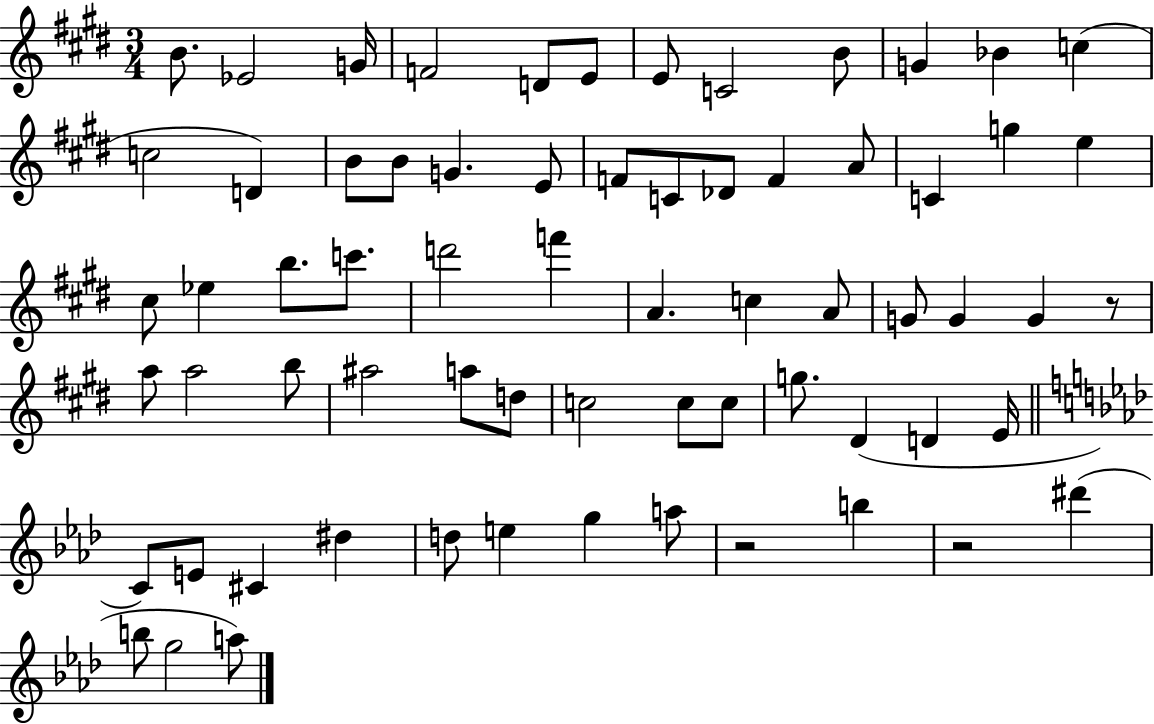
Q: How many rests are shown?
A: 3